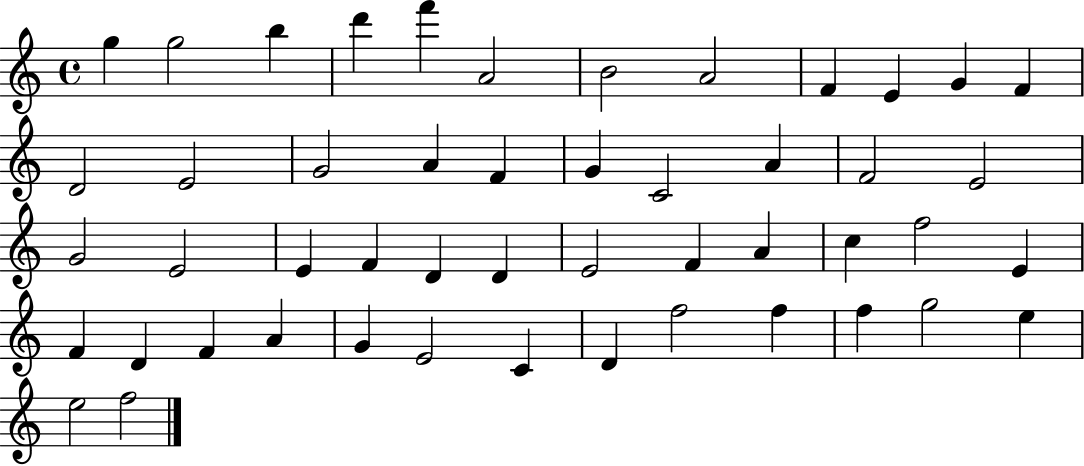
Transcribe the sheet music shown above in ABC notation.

X:1
T:
M:C
L:1/8
K:C
g2 g4 b2 | d'2 f'2 A4 | B4 A4 | F2 E2 G2 F2 |
D4 E4 | G4 A2 F2 | G2 C4 A2 | F4 E4 |
G4 E4 | E2 F2 D2 D2 | E4 F2 A2 | c2 f4 E2 |
F2 D2 F2 A2 | G2 E4 C2 | D2 f4 f2 | f2 g4 e2 |
e4 f4 |]